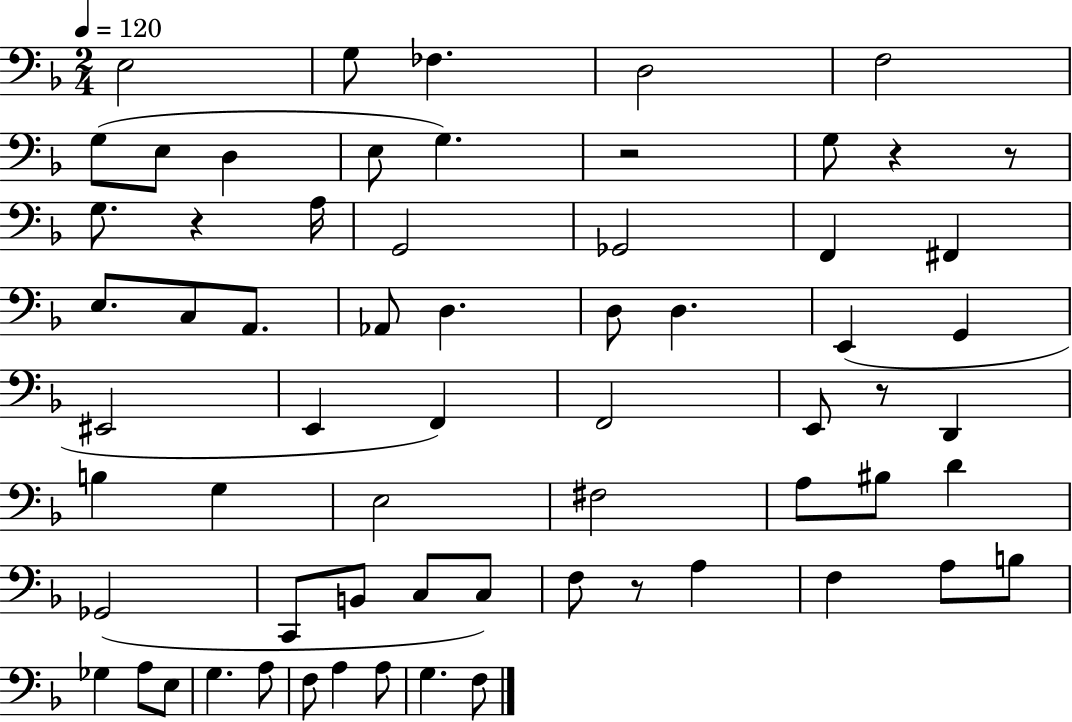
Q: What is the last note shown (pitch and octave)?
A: F3